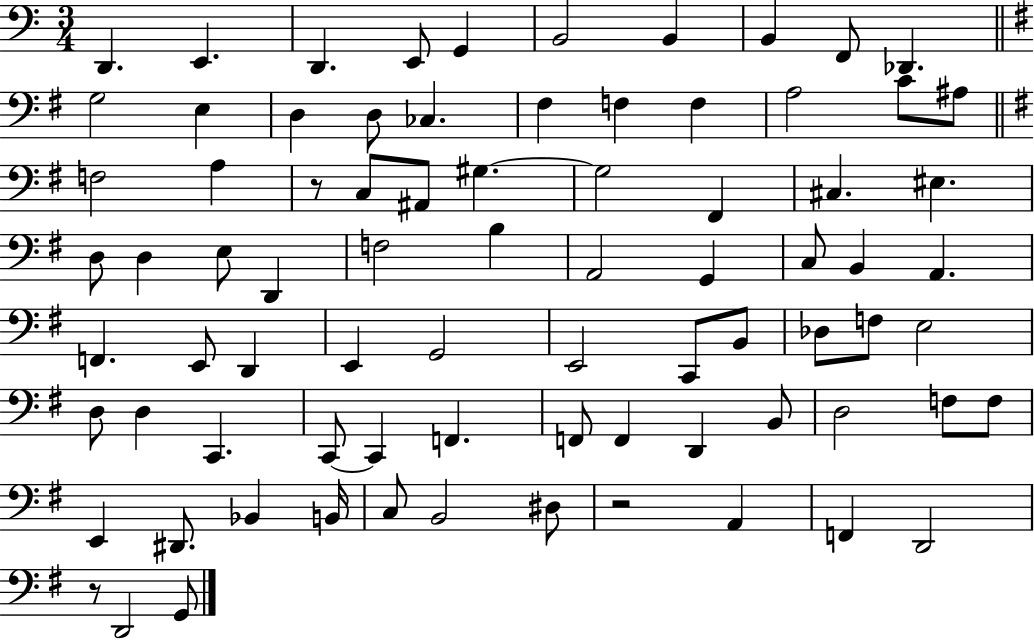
X:1
T:
M:3/4
L:1/8
K:C clef=bass
D,,3 E,,3 | D,,3 E,, G,,2 | B,,4 B,,2 | B,,2 F,, _D,,3 ||
K:G clef=bass
G,4 E,2 | D,2 D, _C,3 | F,2 =F,2 =F,2 | A,4 C ^A, ||
K:Em clef=bass
=F,4 A,2 | z C, ^A,, ^G,3- | ^G,4 F,,2 | ^C,3 ^E,3 |
D, D,2 E, D,,2 | =F,4 B,2 | A,,4 G,,2 | C, B,,2 A,,3 |
=F,,3 E,, D,,2 | E,,2 G,,4 | E,,4 C,, B,, | _D, =F, E,4 |
D, D,2 C,,3 | C,,- C,,2 =F,,3 | =F,, =F,,2 D,,2 B,, | D,4 =F, =F, |
E,,2 ^D,,3/2 _B,,2 =B,,/2 | C, B,,4 ^D, | z4 A,,2 | =F,,2 D,,4 |
z D,,4 G,, |]